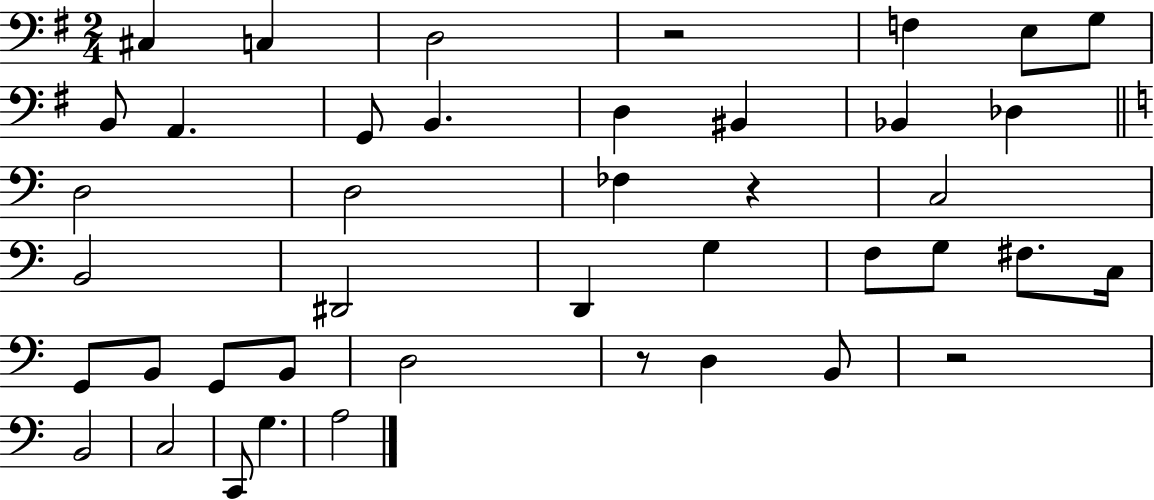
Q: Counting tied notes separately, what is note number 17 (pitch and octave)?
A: Fb3